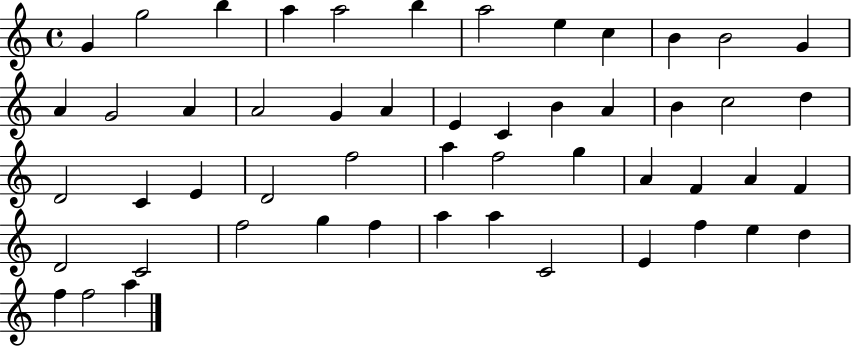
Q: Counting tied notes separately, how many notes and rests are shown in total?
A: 52